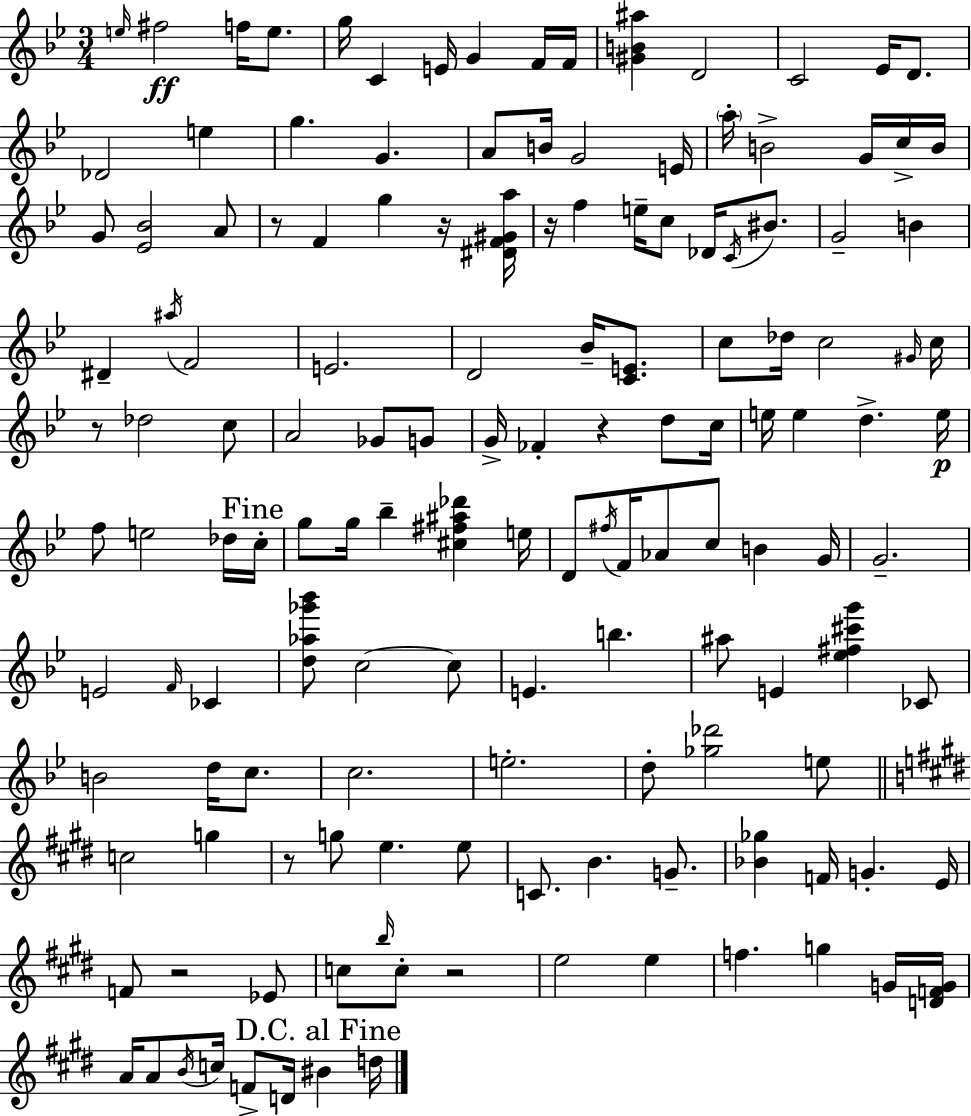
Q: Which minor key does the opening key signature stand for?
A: G minor